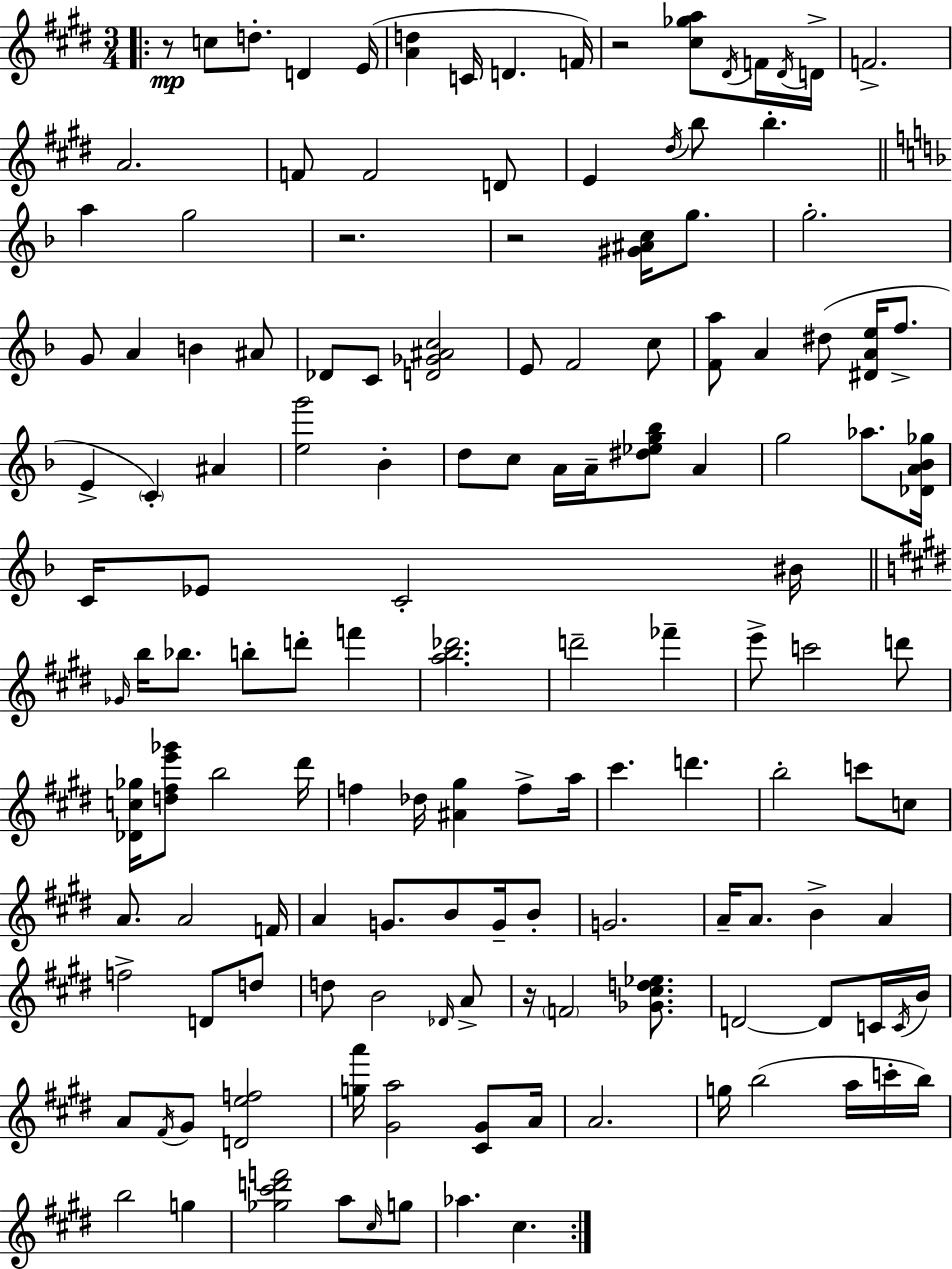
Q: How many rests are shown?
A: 5